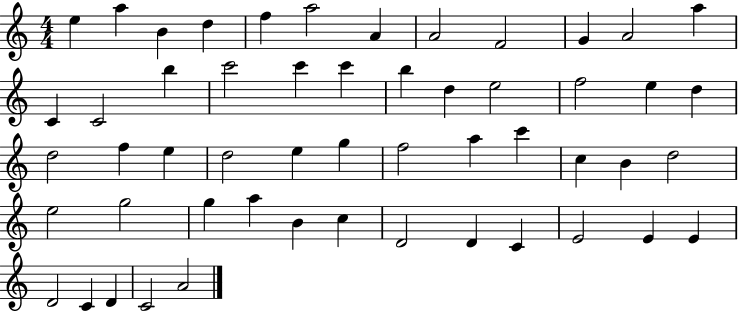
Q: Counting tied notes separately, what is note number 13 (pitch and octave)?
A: C4